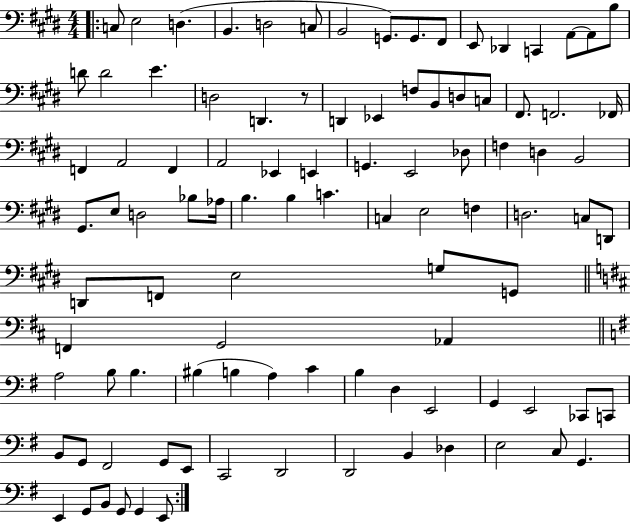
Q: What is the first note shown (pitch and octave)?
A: C3